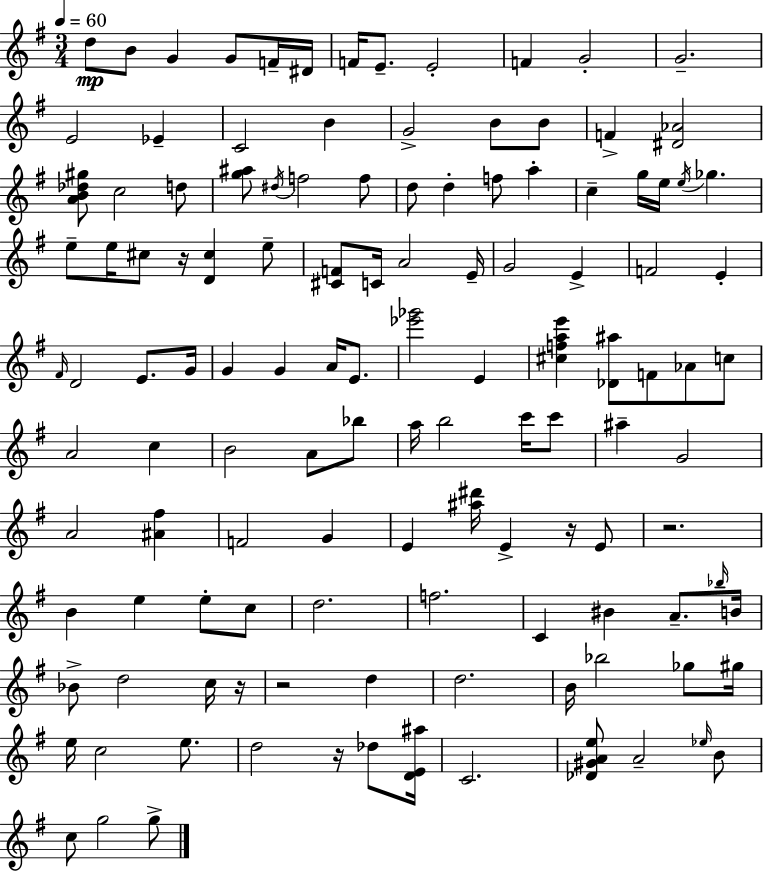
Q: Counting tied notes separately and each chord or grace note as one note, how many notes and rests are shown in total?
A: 124